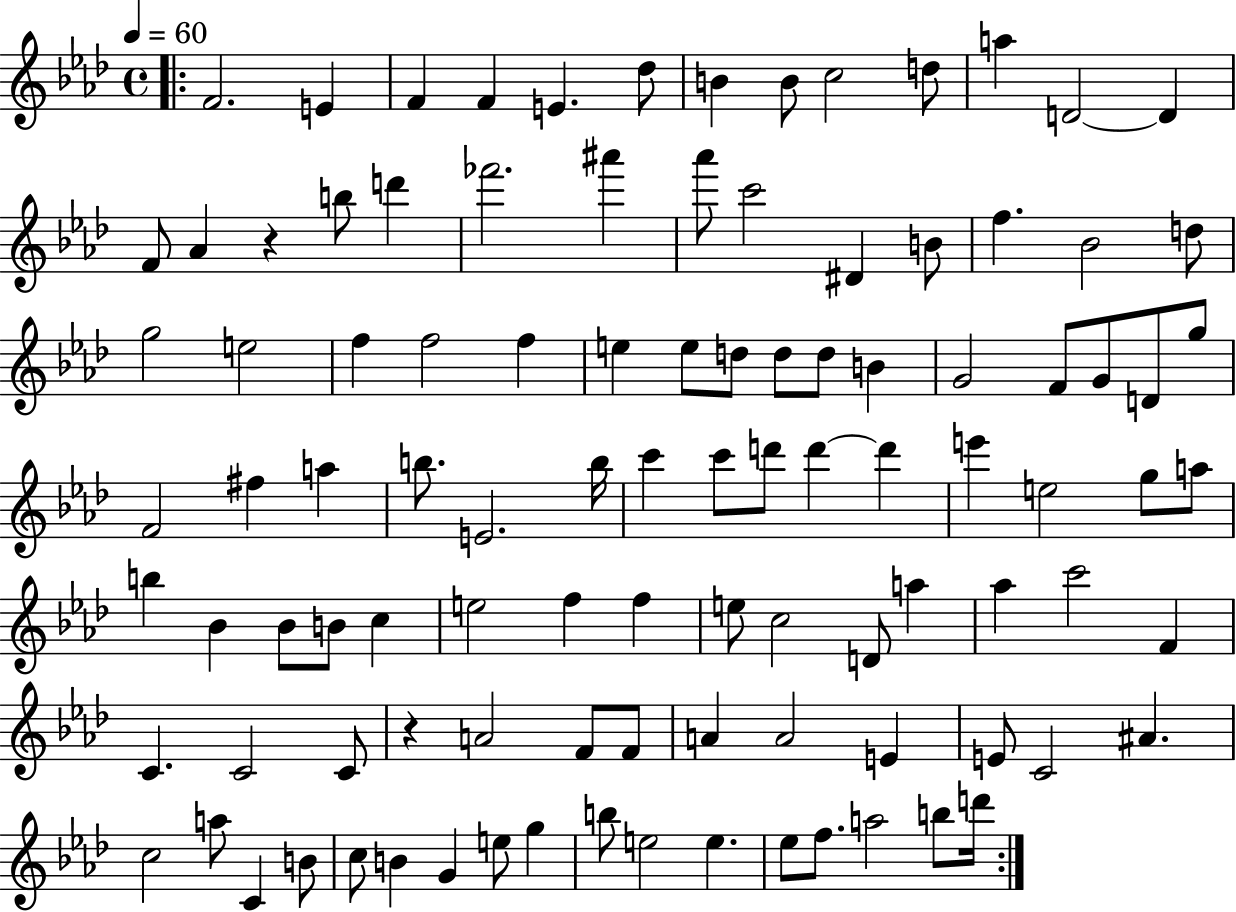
F4/h. E4/q F4/q F4/q E4/q. Db5/e B4/q B4/e C5/h D5/e A5/q D4/h D4/q F4/e Ab4/q R/q B5/e D6/q Fb6/h. A#6/q Ab6/e C6/h D#4/q B4/e F5/q. Bb4/h D5/e G5/h E5/h F5/q F5/h F5/q E5/q E5/e D5/e D5/e D5/e B4/q G4/h F4/e G4/e D4/e G5/e F4/h F#5/q A5/q B5/e. E4/h. B5/s C6/q C6/e D6/e D6/q D6/q E6/q E5/h G5/e A5/e B5/q Bb4/q Bb4/e B4/e C5/q E5/h F5/q F5/q E5/e C5/h D4/e A5/q Ab5/q C6/h F4/q C4/q. C4/h C4/e R/q A4/h F4/e F4/e A4/q A4/h E4/q E4/e C4/h A#4/q. C5/h A5/e C4/q B4/e C5/e B4/q G4/q E5/e G5/q B5/e E5/h E5/q. Eb5/e F5/e. A5/h B5/e D6/s